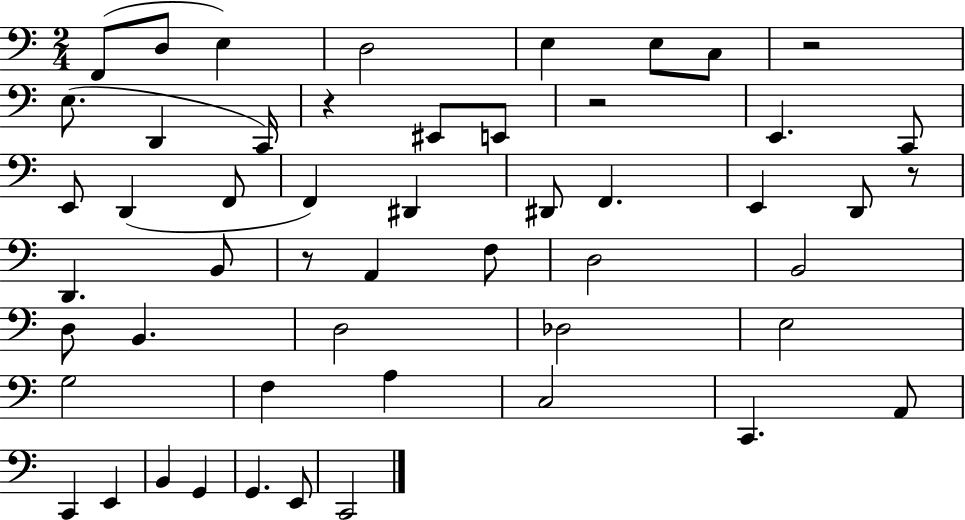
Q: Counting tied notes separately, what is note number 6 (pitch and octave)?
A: E3